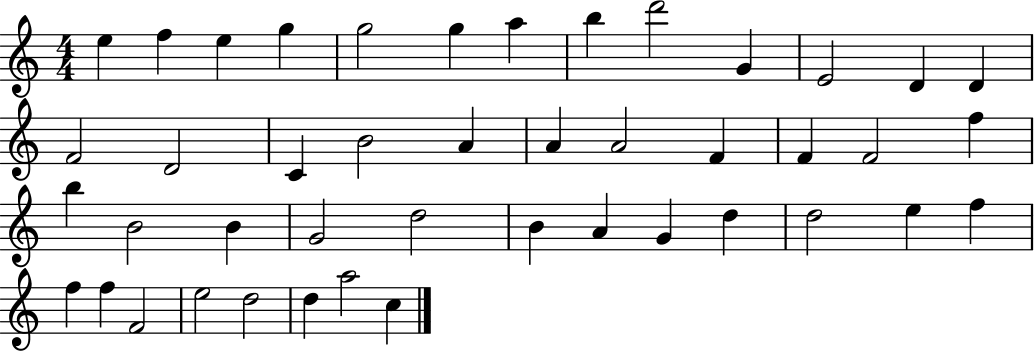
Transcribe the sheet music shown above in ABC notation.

X:1
T:
M:4/4
L:1/8
K:C
e2 f2 e2 g2 | g4 g2 a2 | b2 d'4 G2 | E4 D2 D2 |
F4 D4 | C2 B4 A2 | A2 A4 F2 | F2 F4 f2 |
b2 B4 B2 | G4 d4 | B2 A2 G2 d2 | d4 e2 f2 |
f2 f2 F4 | e4 d4 | d2 a4 c2 |]